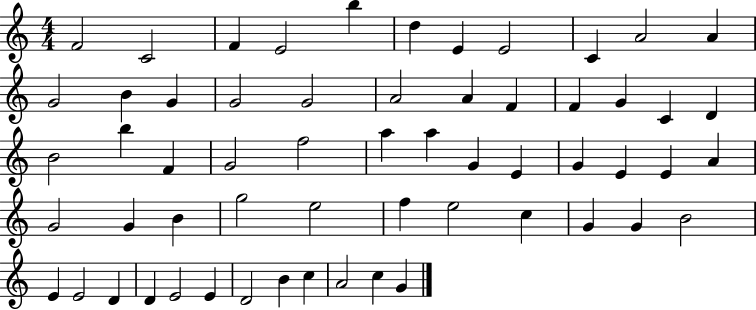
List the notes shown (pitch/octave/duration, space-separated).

F4/h C4/h F4/q E4/h B5/q D5/q E4/q E4/h C4/q A4/h A4/q G4/h B4/q G4/q G4/h G4/h A4/h A4/q F4/q F4/q G4/q C4/q D4/q B4/h B5/q F4/q G4/h F5/h A5/q A5/q G4/q E4/q G4/q E4/q E4/q A4/q G4/h G4/q B4/q G5/h E5/h F5/q E5/h C5/q G4/q G4/q B4/h E4/q E4/h D4/q D4/q E4/h E4/q D4/h B4/q C5/q A4/h C5/q G4/q